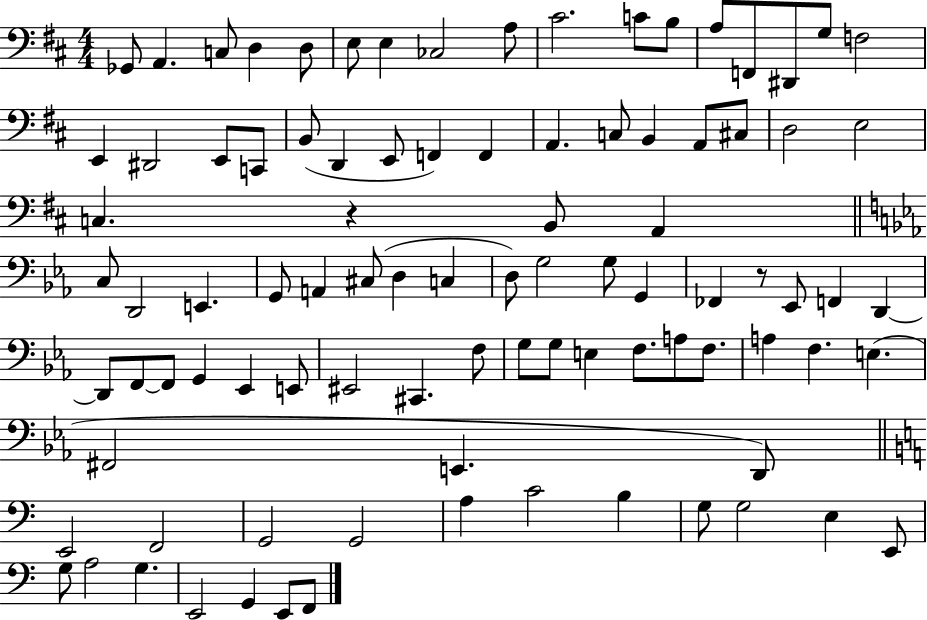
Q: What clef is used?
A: bass